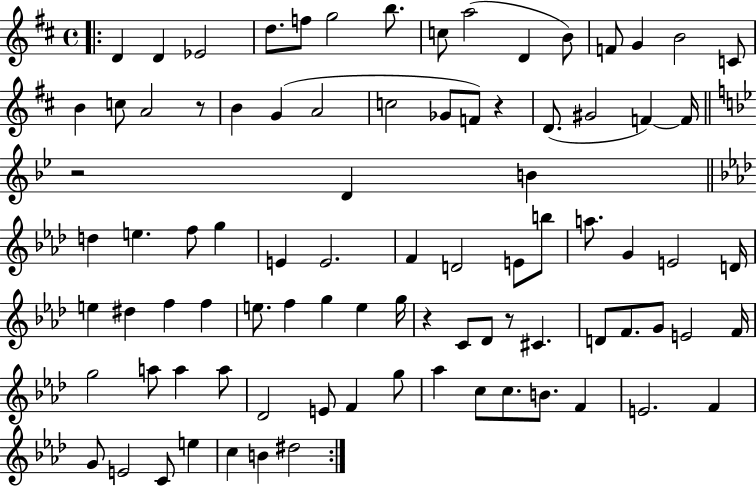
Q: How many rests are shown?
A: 5